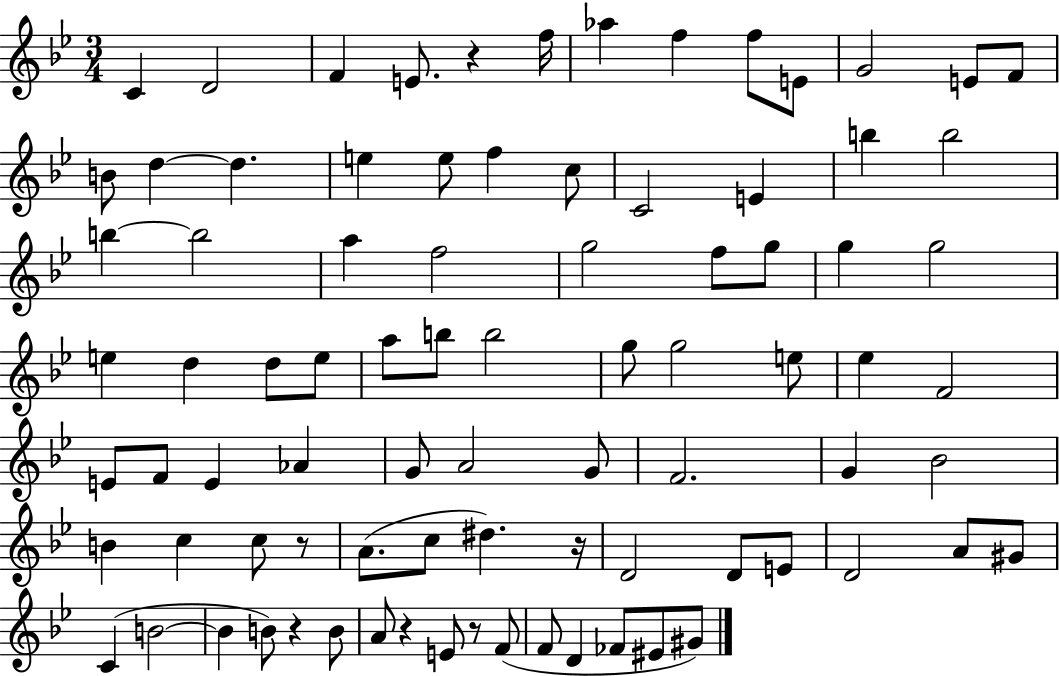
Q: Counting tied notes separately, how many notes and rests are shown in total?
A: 85